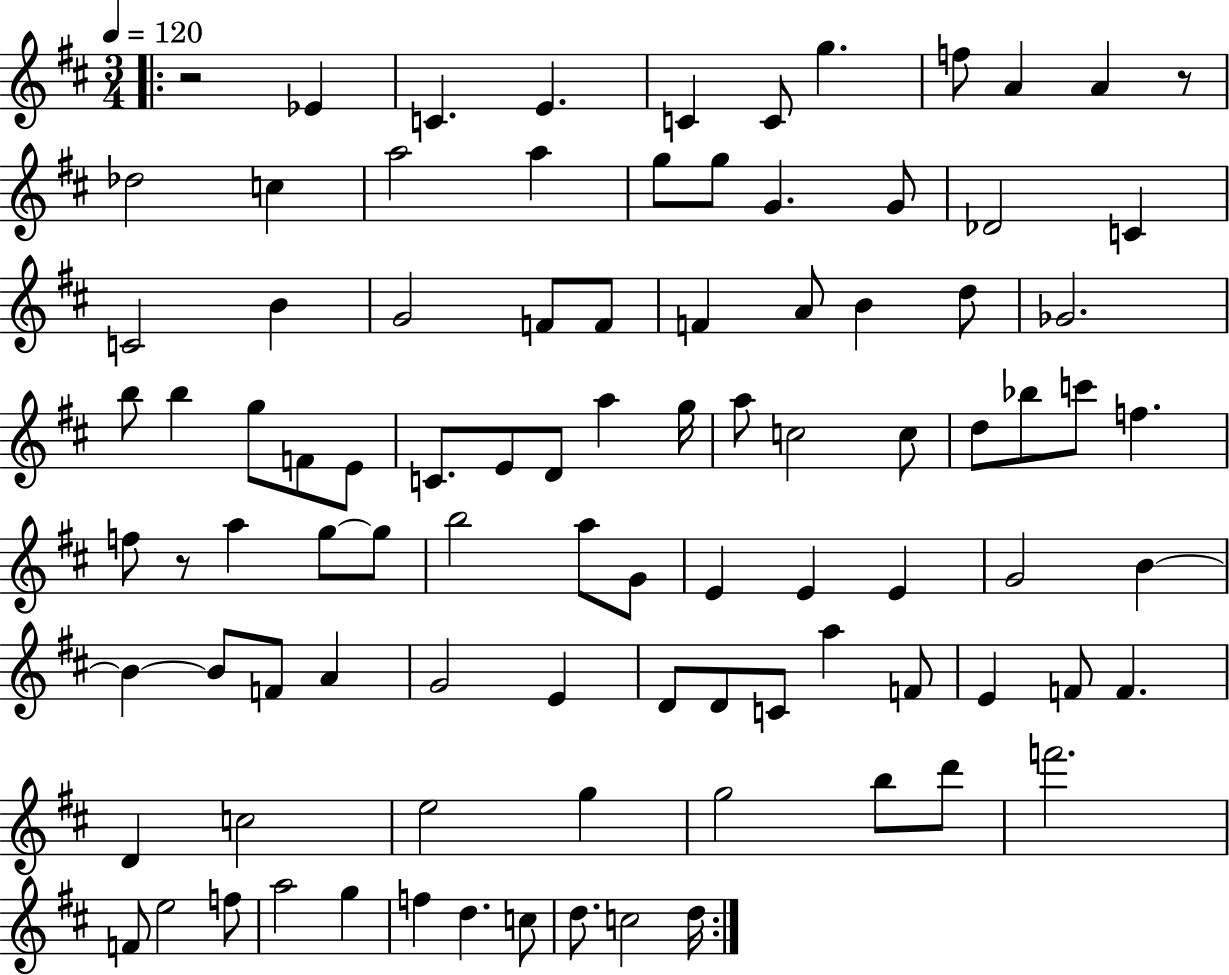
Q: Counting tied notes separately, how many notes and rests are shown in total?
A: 94